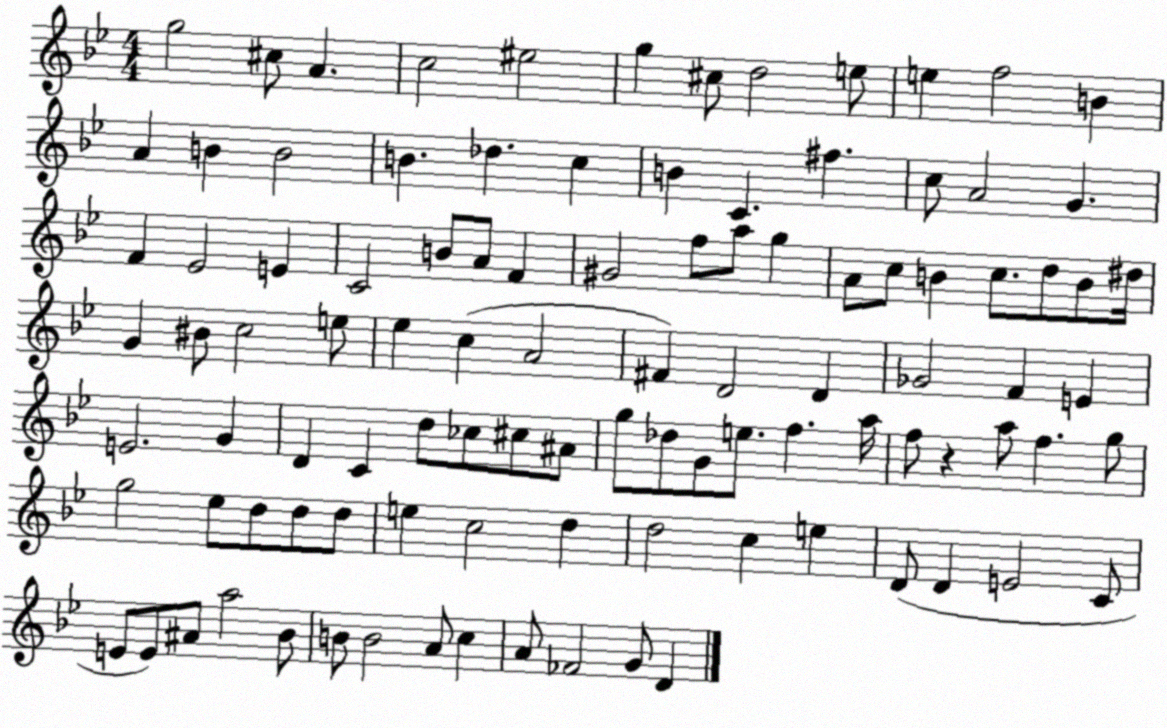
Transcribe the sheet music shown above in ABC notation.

X:1
T:
M:4/4
L:1/8
K:Bb
g4 ^c A3 | c4 ^e4 | g2 ^c d4 =e | =e2 f4 =B2 |
A2 =B2 =B4 | =B3 _d3 c2 | =B2 C3 ^f3 | c A4 G3 |
F2 E4 =E2 | C4 =B A F2 | ^G4 f a =g2 | A c =B2 c3/2 d =B ^d/2 |
G2 ^B c4 =e | e2 (c2 A4 | ^F2) D4 D2 | _G4 F2 =E2 |
=E6 G2 | D2 C2 d _c ^c ^A | g _d G =e3/2 f3 a/2 | f z2 a f3 g |
g4 e d d d | =e2 c4 d2 | d4 c2 =e2 | (D D2 =E4 C |
=E =E) ^A =a4 B | =B =B4 A c2 | A _F4 G D2 |]